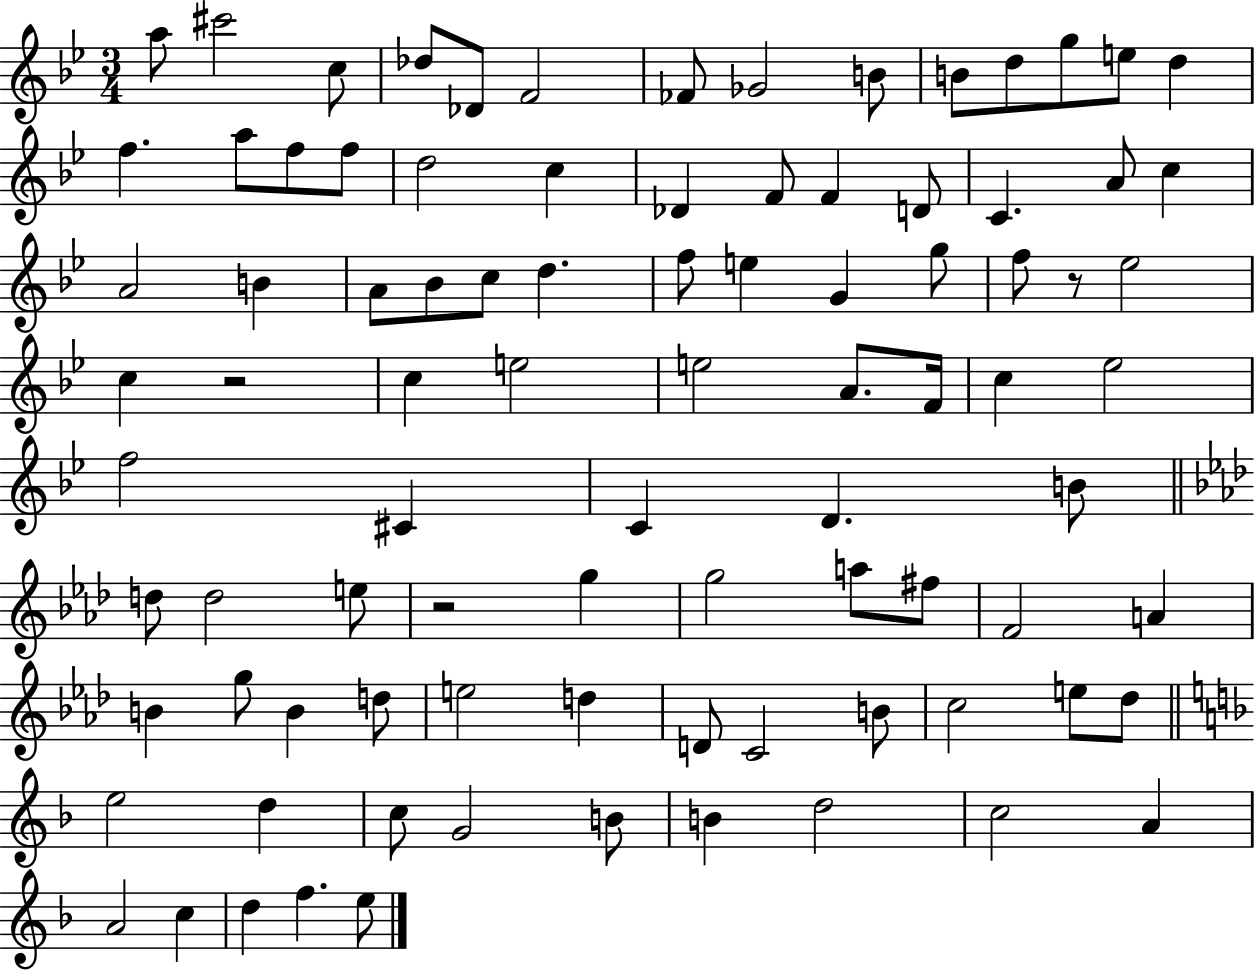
A5/e C#6/h C5/e Db5/e Db4/e F4/h Fb4/e Gb4/h B4/e B4/e D5/e G5/e E5/e D5/q F5/q. A5/e F5/e F5/e D5/h C5/q Db4/q F4/e F4/q D4/e C4/q. A4/e C5/q A4/h B4/q A4/e Bb4/e C5/e D5/q. F5/e E5/q G4/q G5/e F5/e R/e Eb5/h C5/q R/h C5/q E5/h E5/h A4/e. F4/s C5/q Eb5/h F5/h C#4/q C4/q D4/q. B4/e D5/e D5/h E5/e R/h G5/q G5/h A5/e F#5/e F4/h A4/q B4/q G5/e B4/q D5/e E5/h D5/q D4/e C4/h B4/e C5/h E5/e Db5/e E5/h D5/q C5/e G4/h B4/e B4/q D5/h C5/h A4/q A4/h C5/q D5/q F5/q. E5/e